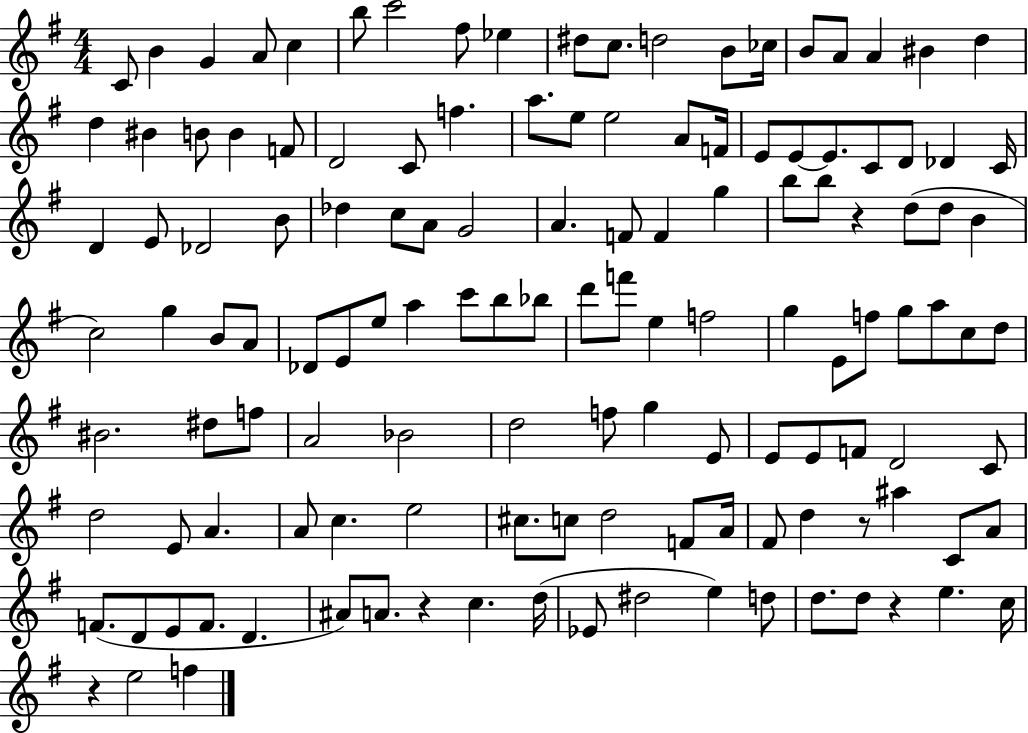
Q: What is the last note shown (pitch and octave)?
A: F5